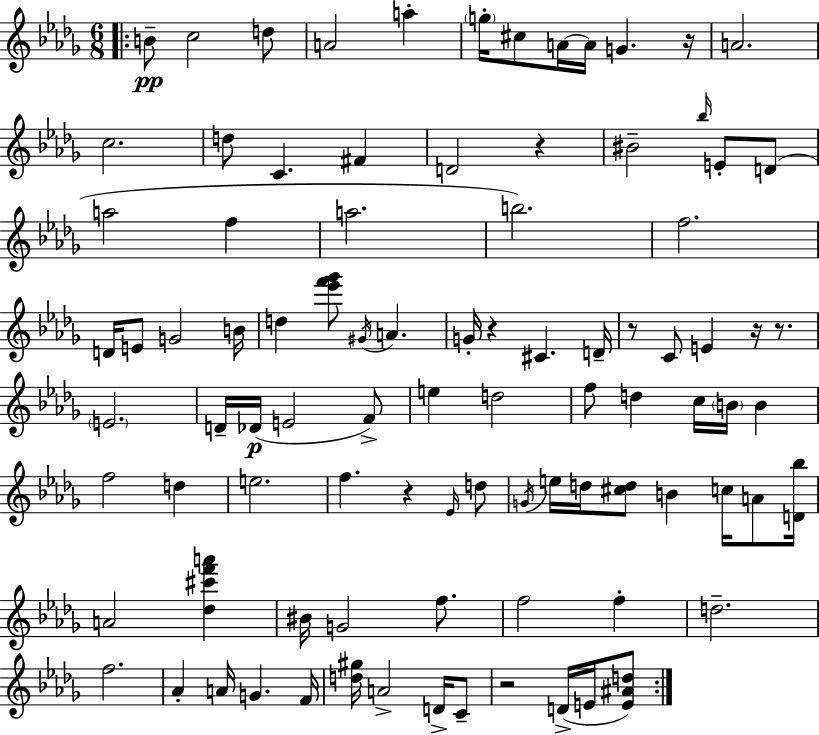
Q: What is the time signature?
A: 6/8